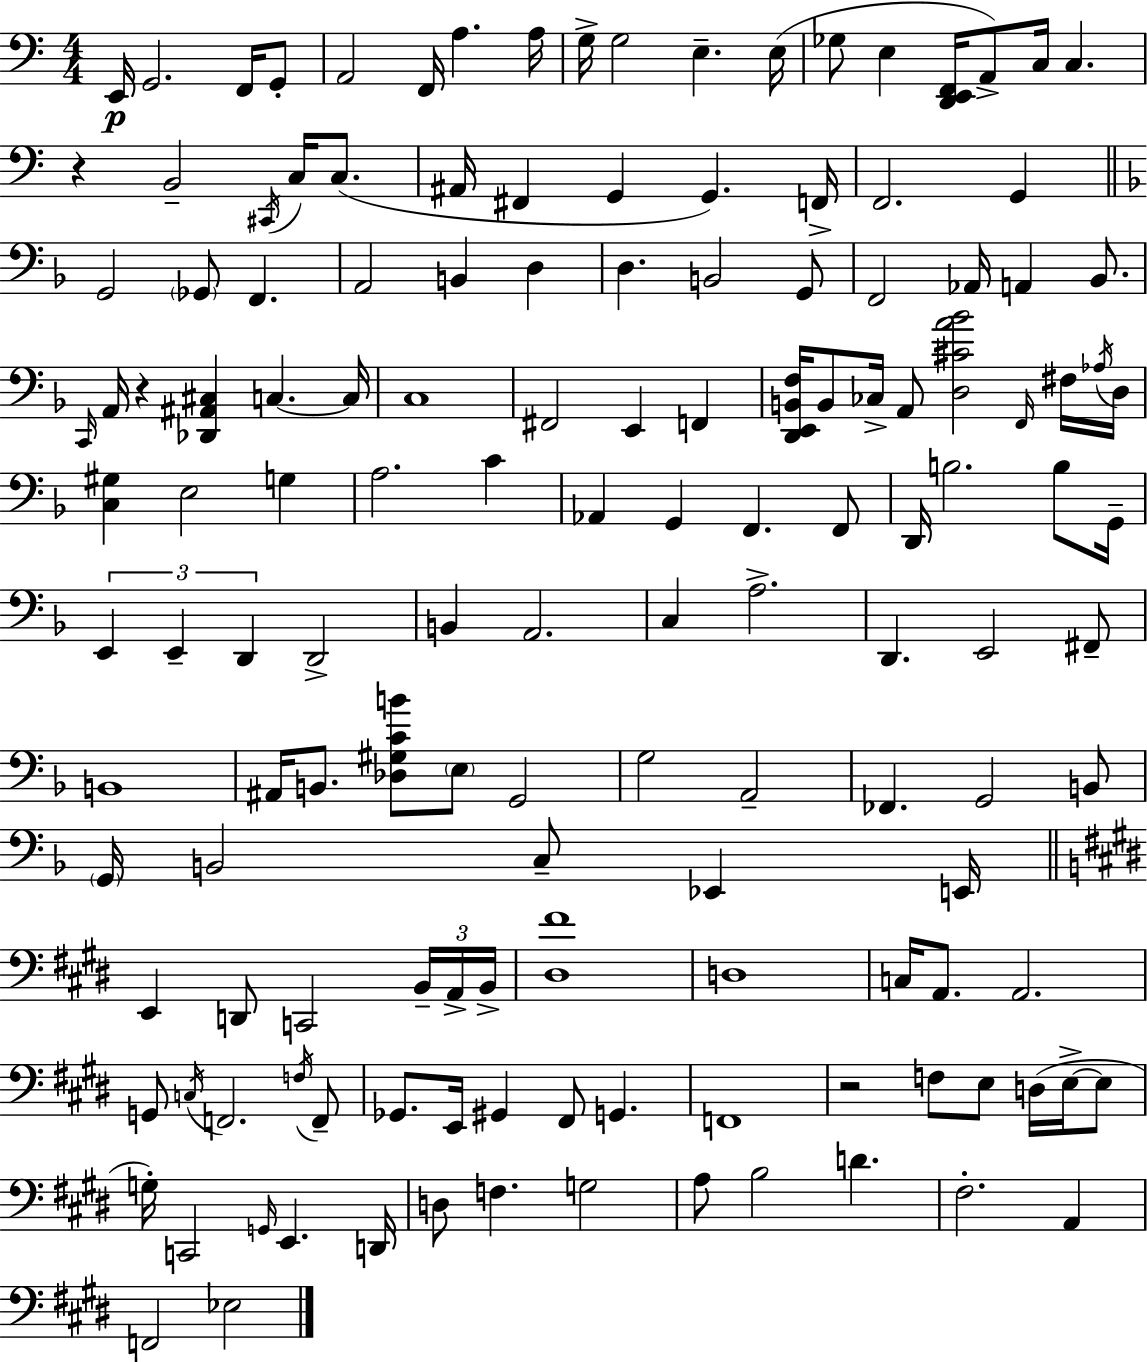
{
  \clef bass
  \numericTimeSignature
  \time 4/4
  \key c \major
  e,16\p g,2. f,16 g,8-. | a,2 f,16 a4. a16 | g16-> g2 e4.-- e16( | ges8 e4 <d, e, f,>16 a,8->) c16 c4. | \break r4 b,2-- \acciaccatura { cis,16 } c16 c8.( | ais,16 fis,4 g,4 g,4.) f,16-> | f,2. g,4 | \bar "||" \break \key f \major g,2 \parenthesize ges,8 f,4. | a,2 b,4 d4 | d4. b,2 g,8 | f,2 aes,16 a,4 bes,8. | \break \grace { c,16 } a,16 r4 <des, ais, cis>4 c4.~ c16 | c1 | fis,2 e,4 f,4 | <d, e, b, f>16 b,8 ces16-> a,8 <d cis' a' bes'>2 \grace { f,16 } fis16 \acciaccatura { aes16 } d16 | \break <c gis>4 e2 g4 | a2. c'4 | aes,4 g,4 f,4. f,8 | d,16 b2. b8 g,16-- | \break \tuplet 3/2 { e,4 e,4-- d,4 } d,2-> | b,4 a,2. | c4 a2.-> | d,4. e,2 fis,8-- | \break b,1 | ais,16 b,8. <des gis c' b'>8 \parenthesize e8 g,2 | g2 a,2-- | fes,4. g,2 b,8 | \break \parenthesize g,16 b,2 c8-- ees,4 e,16 | \bar "||" \break \key e \major e,4 d,8 c,2 \tuplet 3/2 { b,16-- a,16-> b,16-> } | <dis fis'>1 | d1 | c16 a,8. a,2. | \break g,8 \acciaccatura { c16 } f,2. \acciaccatura { f16 } f,8-- | ges,8. e,16 gis,4 fis,8 g,4. | f,1 | r2 f8 e8 d16( e16->~ e8 | \break g16-.) c,2 \grace { g,16 } e,4. d,16 | d8 f4. g2 | a8 b2 d'4. | fis2.-. a,4 | \break f,2 ees2 | \bar "|."
}